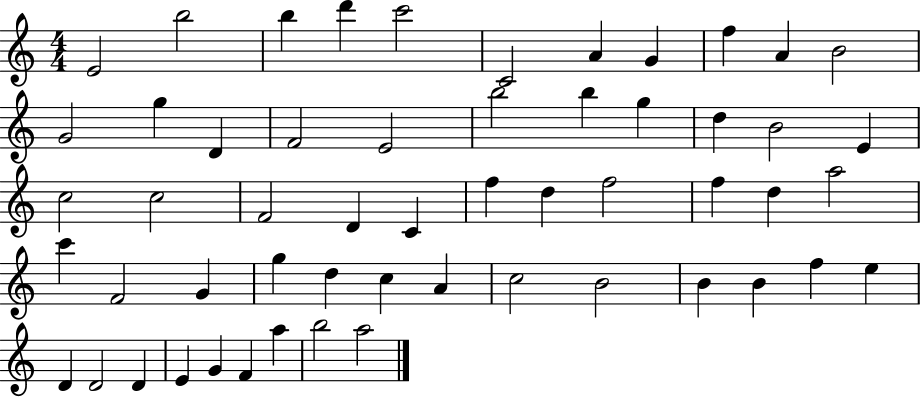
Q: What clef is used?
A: treble